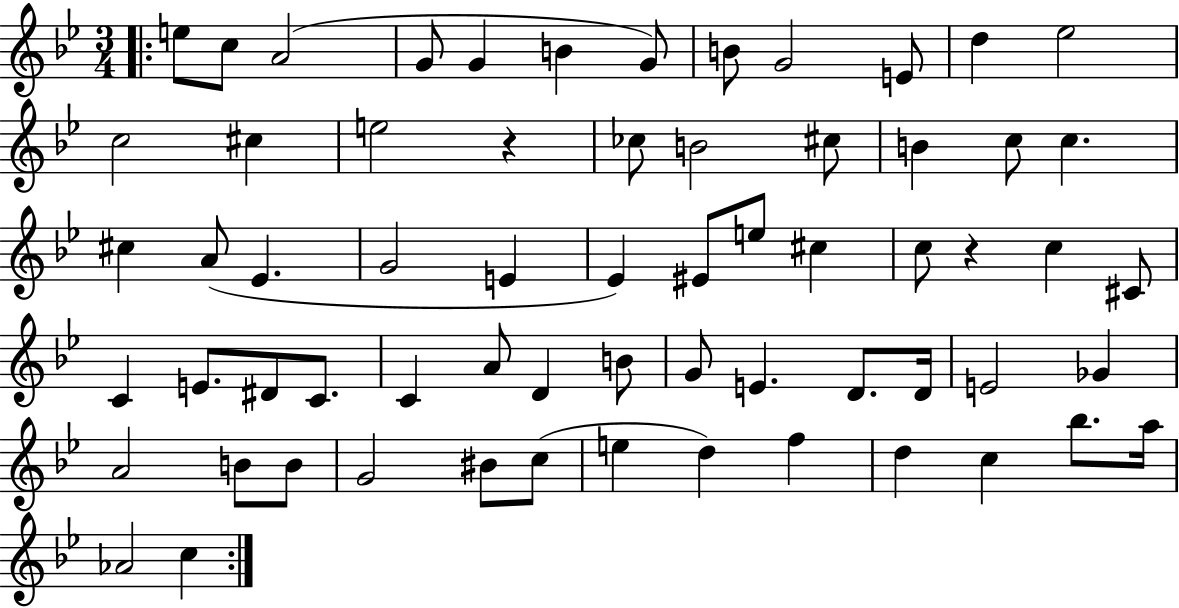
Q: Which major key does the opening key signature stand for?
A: Bb major